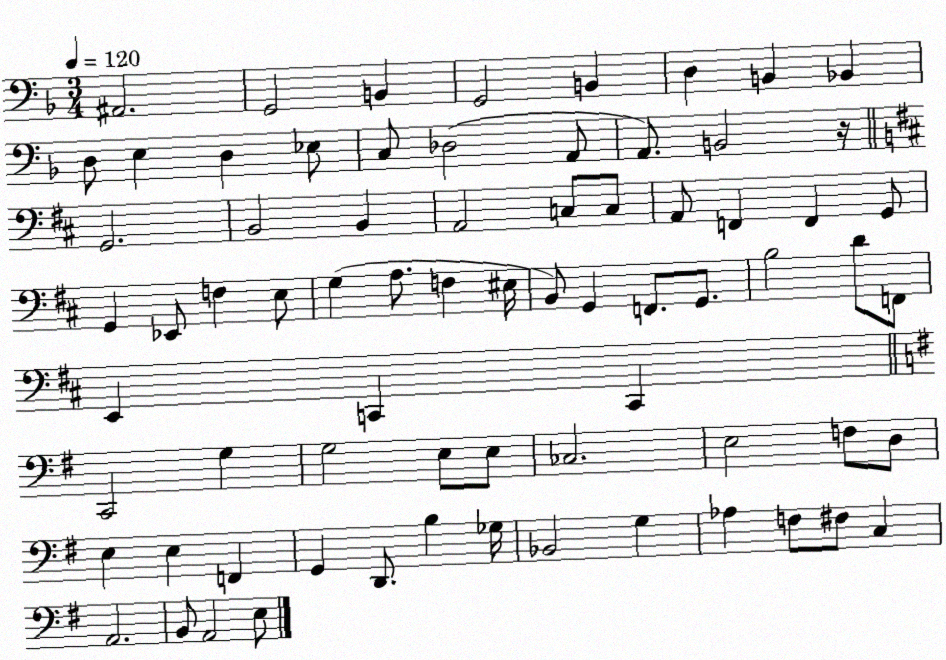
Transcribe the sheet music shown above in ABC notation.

X:1
T:
M:3/4
L:1/8
Q:1/4=120
K:F clef=bass
^A,,6 | G,,4 =B,,2 | G,,4 =B,,2 | D,2 =B,,2 _B,,2 |
D, E,2 D,2 _E, | C, (_D,4 A,, | A,,3/2) =B,,4 z/2 ||
K:D clef=bass
G,,6 | B,,4 B,,2 | A,,4 =C, =C, | A,, =F,,2 =F,,2 G,, |
G,,2 _E,, =F,2 =E, | (G,2 A,3/2 =F,2 ^E,/2 | B,,) G,,2 =F,,3/2 G,,3/2 | B,4 D =F,, |
E,,2 =C,,2 =C,,2 ||
K:G clef=bass
C,,4 G,2 | G,4 E, E, | _C,6 | E,4 =F, D, |
E,2 E,2 =F,,2 | G,,2 D,,3/2 B,2 _G,/2 | _B,,4 G,2 | _A,2 =F, ^F, C,2 |
A,,6 | B,, A,,4 E, |]